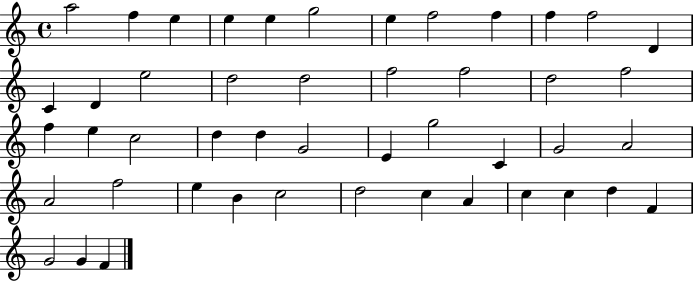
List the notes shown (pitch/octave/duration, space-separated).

A5/h F5/q E5/q E5/q E5/q G5/h E5/q F5/h F5/q F5/q F5/h D4/q C4/q D4/q E5/h D5/h D5/h F5/h F5/h D5/h F5/h F5/q E5/q C5/h D5/q D5/q G4/h E4/q G5/h C4/q G4/h A4/h A4/h F5/h E5/q B4/q C5/h D5/h C5/q A4/q C5/q C5/q D5/q F4/q G4/h G4/q F4/q